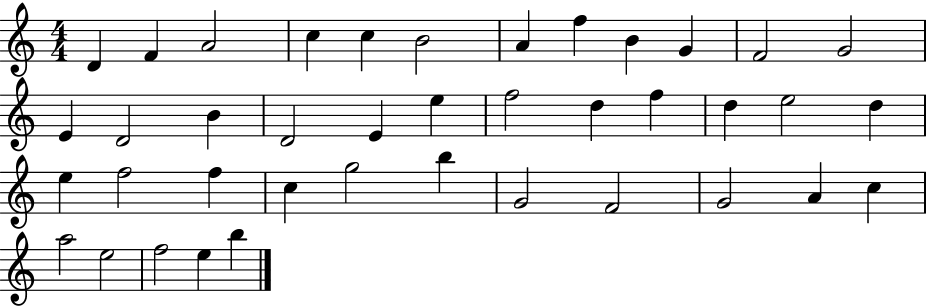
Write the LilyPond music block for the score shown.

{
  \clef treble
  \numericTimeSignature
  \time 4/4
  \key c \major
  d'4 f'4 a'2 | c''4 c''4 b'2 | a'4 f''4 b'4 g'4 | f'2 g'2 | \break e'4 d'2 b'4 | d'2 e'4 e''4 | f''2 d''4 f''4 | d''4 e''2 d''4 | \break e''4 f''2 f''4 | c''4 g''2 b''4 | g'2 f'2 | g'2 a'4 c''4 | \break a''2 e''2 | f''2 e''4 b''4 | \bar "|."
}